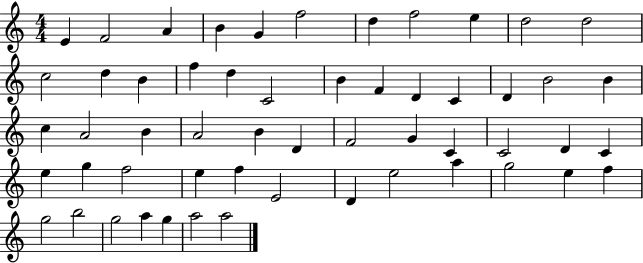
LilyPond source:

{
  \clef treble
  \numericTimeSignature
  \time 4/4
  \key c \major
  e'4 f'2 a'4 | b'4 g'4 f''2 | d''4 f''2 e''4 | d''2 d''2 | \break c''2 d''4 b'4 | f''4 d''4 c'2 | b'4 f'4 d'4 c'4 | d'4 b'2 b'4 | \break c''4 a'2 b'4 | a'2 b'4 d'4 | f'2 g'4 c'4 | c'2 d'4 c'4 | \break e''4 g''4 f''2 | e''4 f''4 e'2 | d'4 e''2 a''4 | g''2 e''4 f''4 | \break g''2 b''2 | g''2 a''4 g''4 | a''2 a''2 | \bar "|."
}